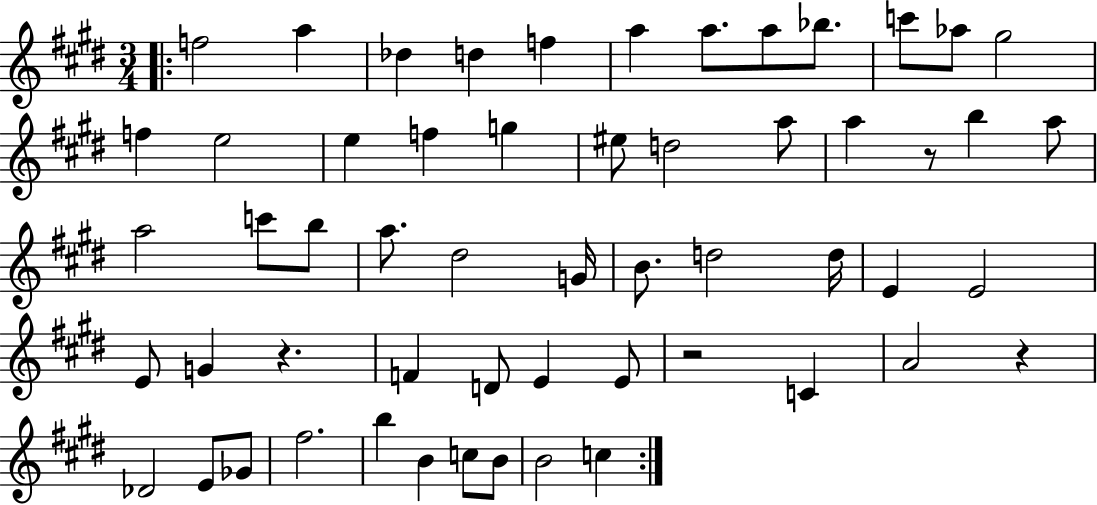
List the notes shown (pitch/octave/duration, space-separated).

F5/h A5/q Db5/q D5/q F5/q A5/q A5/e. A5/e Bb5/e. C6/e Ab5/e G#5/h F5/q E5/h E5/q F5/q G5/q E#5/e D5/h A5/e A5/q R/e B5/q A5/e A5/h C6/e B5/e A5/e. D#5/h G4/s B4/e. D5/h D5/s E4/q E4/h E4/e G4/q R/q. F4/q D4/e E4/q E4/e R/h C4/q A4/h R/q Db4/h E4/e Gb4/e F#5/h. B5/q B4/q C5/e B4/e B4/h C5/q